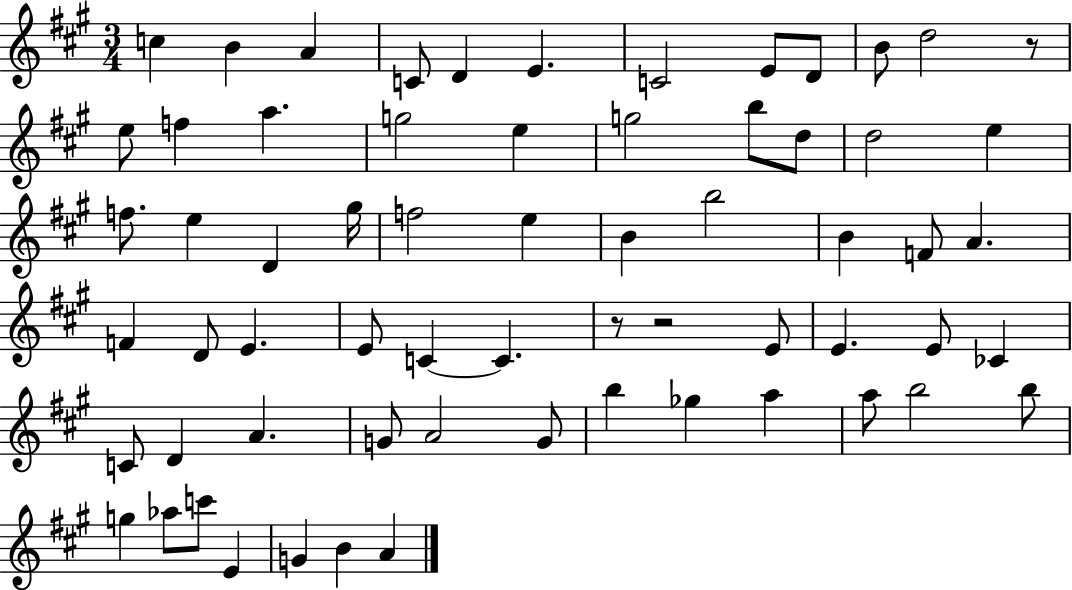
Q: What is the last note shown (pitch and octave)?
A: A4